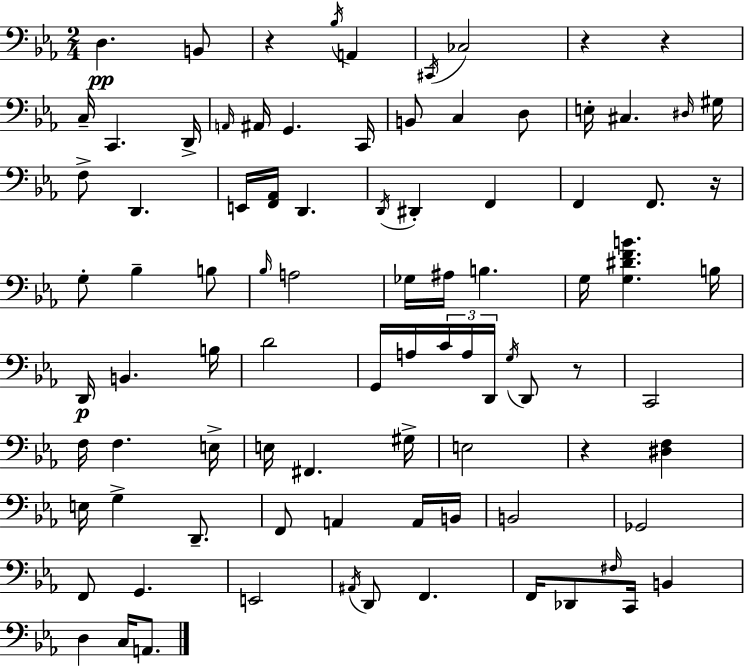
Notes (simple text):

D3/q. B2/e R/q {Bb3/s} A2/q {C#2/s} Cb3/h R/q R/q C3/s C2/q. D2/s {A2/s} A#2/s G2/q. C2/s B2/e C3/q D3/e E3/s C#3/q. {D#3/s} G#3/s F3/e D2/q. E2/s [F2,Ab2]/s D2/q. {D2/s} D#2/q F2/q F2/q F2/e. R/s G3/e Bb3/q B3/e {Bb3/s} A3/h Gb3/s A#3/s B3/q. G3/s [G3,D#4,F4,B4]/q. B3/s D2/s B2/q. B3/s D4/h G2/s A3/s 3(C4/s A3/s D2/s) {G3/s} D2/e R/e C2/h F3/s F3/q. E3/s E3/s F#2/q. G#3/s E3/h R/q [D#3,F3]/q E3/s G3/q D2/e. F2/e A2/q A2/s B2/s B2/h Gb2/h F2/e G2/q. E2/h {A#2/s} D2/e F2/q. F2/s Db2/e {F#3/s} C2/s B2/q D3/q C3/s A2/e.